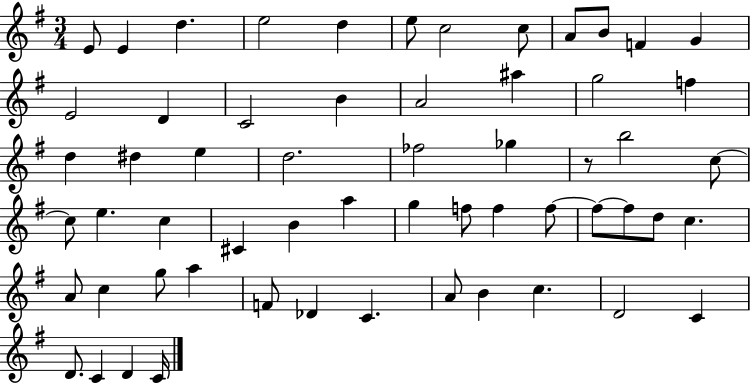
X:1
T:
M:3/4
L:1/8
K:G
E E2 d3 | e4 d2 | e c4 c | A B =F2 G2 |
E4 D2 | C4 B2 | A4 ^a2 | g4 =f2 |
d2 ^d2 e2 | d6 | _f4 _g2 | z b4 c- |
c e3 c2 | ^C2 B2 a2 | g2 =f =f2 =f- | =f- =f d c3 |
A c2 g a2 | =F _D2 C3 | A B2 c3 | D4 C2 |
D3/2 C2 D2 C/2 |]